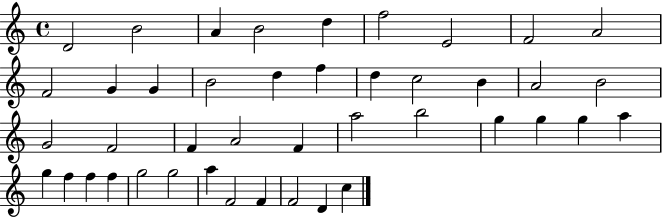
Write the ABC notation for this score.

X:1
T:
M:C
L:1/8
K:C
D4 B4 | A2 B4 d2 | f4 E4 | F4 A4 |
F4 G2 G2 | B4 d2 f2 | d2 c4 B2 | A4 B4 |
G4 F4 | F2 A4 F2 | a4 b4 | g2 g2 g2 a2 |
g2 f2 f2 f2 | g4 g4 | a2 F4 F2 | F4 D2 c2 |]